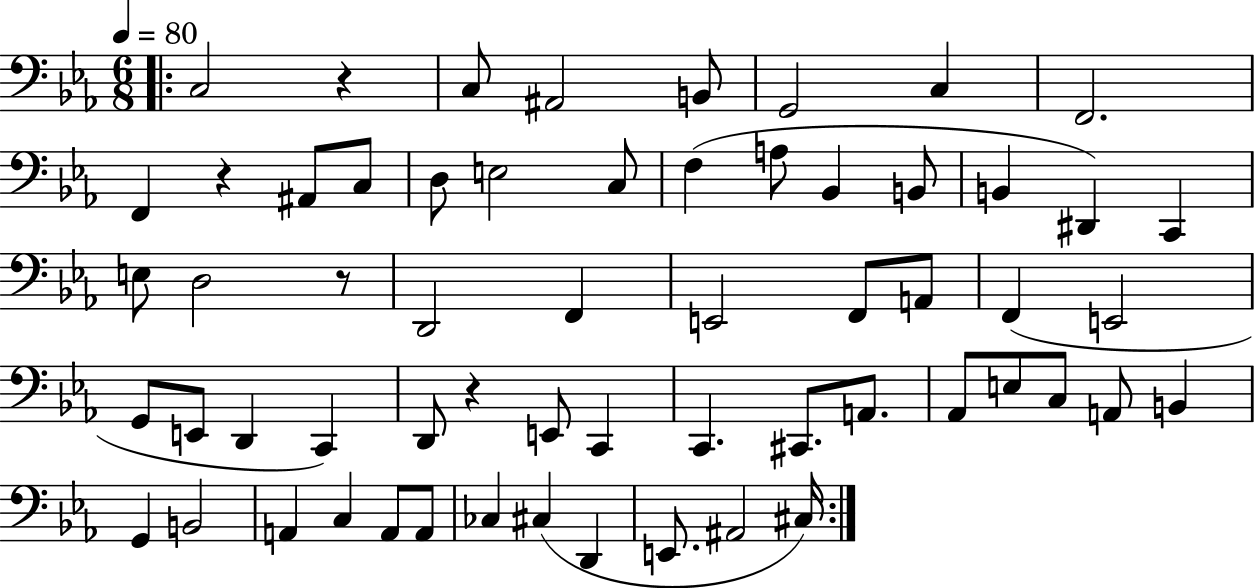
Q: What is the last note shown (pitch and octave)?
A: C#3